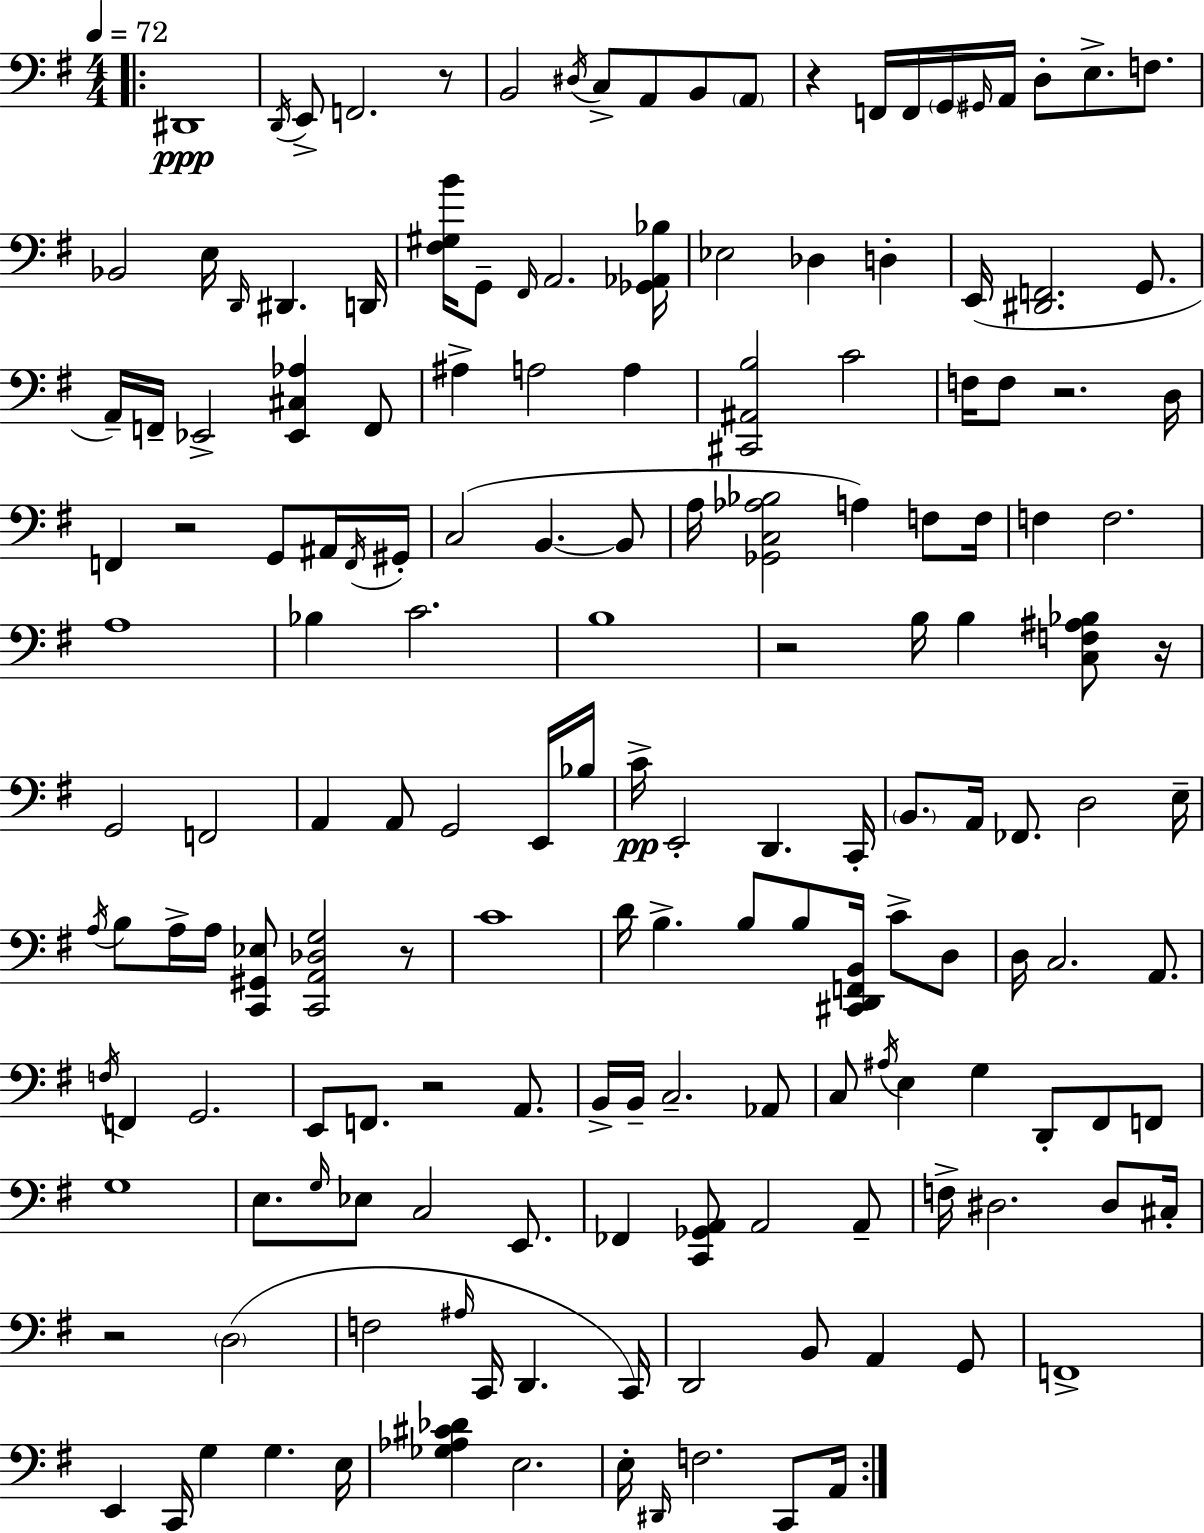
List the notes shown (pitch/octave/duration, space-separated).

D#2/w {D2/s} E2/e F2/h. R/e B2/h {D#3/s} C3/e A2/e B2/e A2/e R/q F2/s F2/s G2/s {G#2/s} A2/s D3/e E3/e. F3/e. Bb2/h E3/s {D2/s} D#2/q. D2/s [F#3,G#3,B4]/s G2/e {F#2/s} A2/h. [Gb2,Ab2,Bb3]/s Eb3/h Db3/q D3/q E2/s [D#2,F2]/h. G2/e. A2/s F2/s Eb2/h [Eb2,C#3,Ab3]/q F2/e A#3/q A3/h A3/q [C#2,A#2,B3]/h C4/h F3/s F3/e R/h. D3/s F2/q R/h G2/e A#2/s {F2/s} G#2/s C3/h B2/q. B2/e A3/s [Gb2,C3,Ab3,Bb3]/h A3/q F3/e F3/s F3/q F3/h. A3/w Bb3/q C4/h. B3/w R/h B3/s B3/q [C3,F3,A#3,Bb3]/e R/s G2/h F2/h A2/q A2/e G2/h E2/s Bb3/s C4/s E2/h D2/q. C2/s B2/e. A2/s Fb2/e. D3/h E3/s {A3/s} B3/e A3/s A3/s [C2,G#2,Eb3]/e [C2,A2,Db3,G3]/h R/e C4/w D4/s B3/q. B3/e B3/e [C#2,D2,F2,B2]/s C4/e D3/e D3/s C3/h. A2/e. {F3/s} F2/q G2/h. E2/e F2/e. R/h A2/e. B2/s B2/s C3/h. Ab2/e C3/e {A#3/s} E3/q G3/q D2/e F#2/e F2/e G3/w E3/e. {G3/s} Eb3/e C3/h E2/e. Fb2/q [C2,Gb2,A2]/e A2/h A2/e F3/s D#3/h. D#3/e C#3/s R/h D3/h F3/h {A#3/s} C2/s D2/q. C2/s D2/h B2/e A2/q G2/e F2/w E2/q C2/s G3/q G3/q. E3/s [Gb3,Ab3,C#4,Db4]/q E3/h. E3/s {D#2/s} F3/h. C2/e A2/s